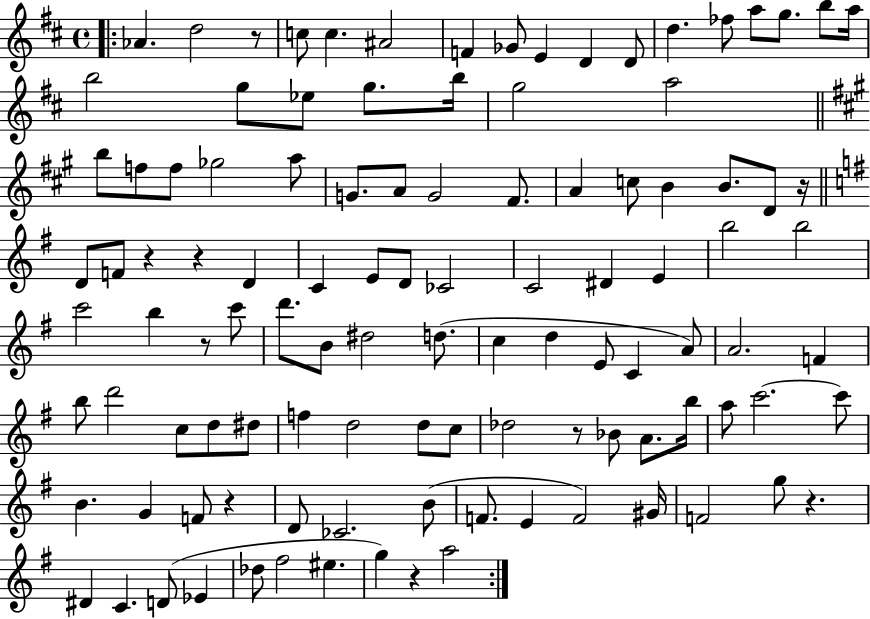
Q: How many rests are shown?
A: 9